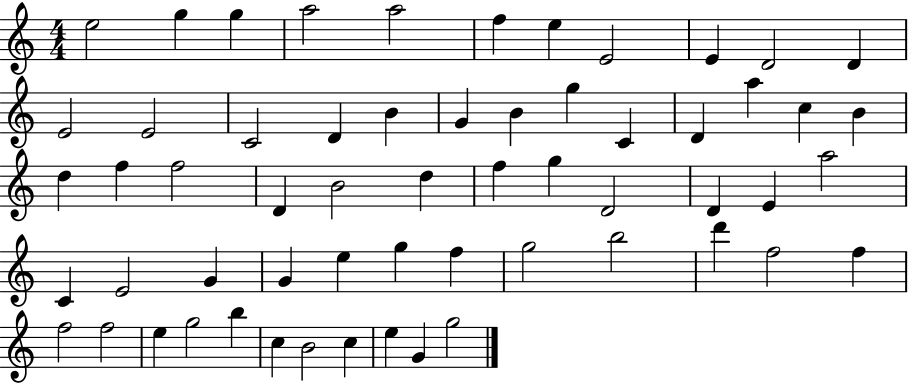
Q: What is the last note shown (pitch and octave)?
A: G5